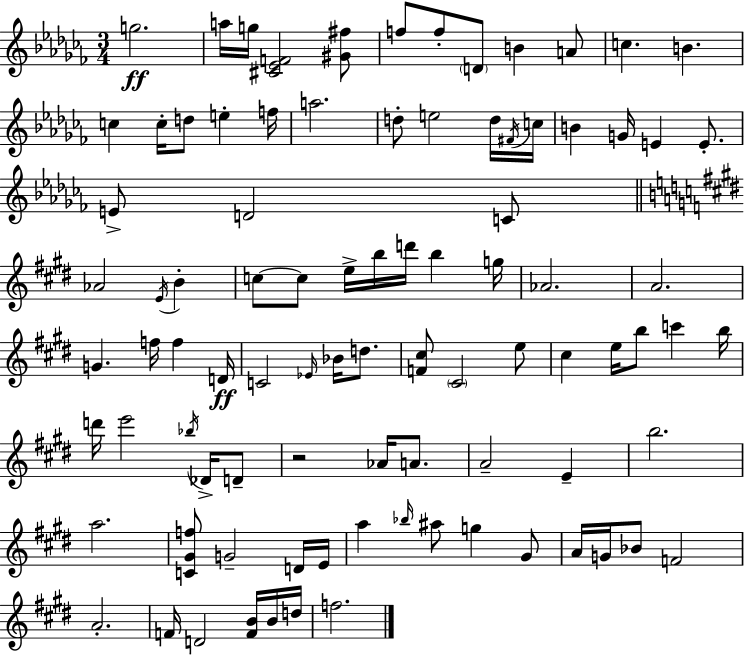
{
  \clef treble
  \numericTimeSignature
  \time 3/4
  \key aes \minor
  g''2.\ff | a''16 g''16 <cis' ees' f'>2 <gis' fis''>8 | f''8 f''8-. \parenthesize d'8 b'4 a'8 | c''4. b'4. | \break c''4 c''16-. d''8 e''4-. f''16 | a''2. | d''8-. e''2 d''16 \acciaccatura { fis'16 } c''16 | b'4 g'16 e'4 e'8.-. | \break e'8-> d'2 c'8 | \bar "||" \break \key e \major aes'2 \acciaccatura { e'16 } b'4-. | c''8~ c''8 e''16-> b''16 d'''16 b''4 g''16 | aes'2. | a'2. | \break g'4. f''16 f''4 d'16\ff | c'2 \grace { ees'16 } bes'16 d''8. | <f' cis''>8 \parenthesize cis'2 e''8 | cis''4 e''16 b''8 c'''4 b''16 | \break d'''16 e'''2 \acciaccatura { bes''16 } des'16-> d'8-- | r2 aes'16 a'8. | a'2-- e'4-- | b''2. | \break a''2. | <c' gis' f''>8 g'2-- d'16 e'16 | a''4 \grace { bes''16 } ais''8 g''4 gis'8 | a'16 g'16 bes'8 f'2 | \break a'2.-. | f'16 d'2 <f' b'>16 b'16 d''16 | f''2. | \bar "|."
}